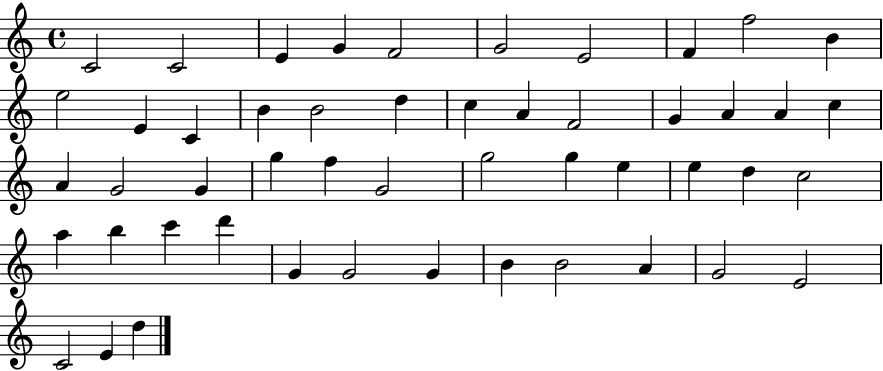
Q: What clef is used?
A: treble